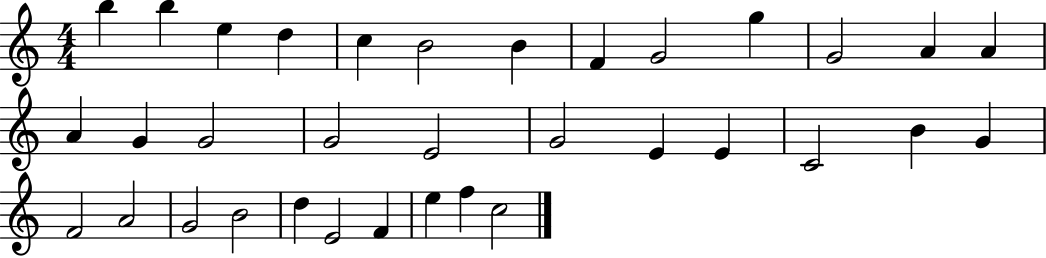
X:1
T:
M:4/4
L:1/8
K:C
b2 b2 e2 d2 | c2 B4 B2 | F2 G4 g2 | G4 A2 A2 |
A2 G2 G4 | G4 E4 | G4 E2 E2 | C4 B2 G2 |
F4 A4 | G4 B4 | d2 E4 F2 | e2 f2 c4 |]